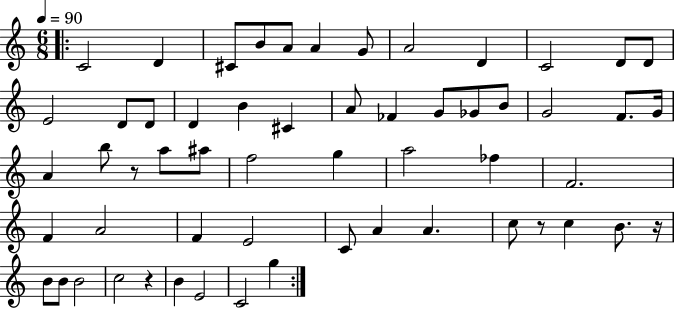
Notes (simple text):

C4/h D4/q C#4/e B4/e A4/e A4/q G4/e A4/h D4/q C4/h D4/e D4/e E4/h D4/e D4/e D4/q B4/q C#4/q A4/e Fb4/q G4/e Gb4/e B4/e G4/h F4/e. G4/s A4/q B5/e R/e A5/e A#5/e F5/h G5/q A5/h Fb5/q F4/h. F4/q A4/h F4/q E4/h C4/e A4/q A4/q. C5/e R/e C5/q B4/e. R/s B4/e B4/e B4/h C5/h R/q B4/q E4/h C4/h G5/q